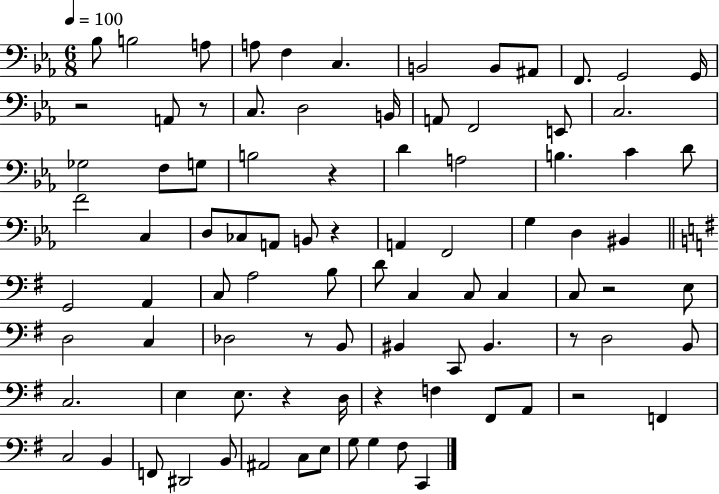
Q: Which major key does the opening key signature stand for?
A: Eb major